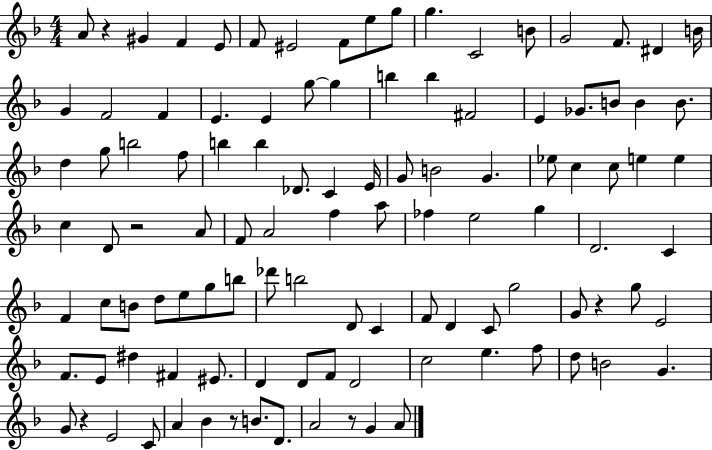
A4/e R/q G#4/q F4/q E4/e F4/e E#4/h F4/e E5/e G5/e G5/q. C4/h B4/e G4/h F4/e. D#4/q B4/s G4/q F4/h F4/q E4/q. E4/q G5/e G5/q B5/q B5/q F#4/h E4/q Gb4/e. B4/e B4/q B4/e. D5/q G5/e B5/h F5/e B5/q B5/q Db4/e. C4/q E4/s G4/e B4/h G4/q. Eb5/e C5/q C5/e E5/q E5/q C5/q D4/e R/h A4/e F4/e A4/h F5/q A5/e Fb5/q E5/h G5/q D4/h. C4/q F4/q C5/e B4/e D5/e E5/e G5/e B5/e Db6/e B5/h D4/e C4/q F4/e D4/q C4/e G5/h G4/e R/q G5/e E4/h F4/e. E4/e D#5/q F#4/q E#4/e. D4/q D4/e F4/e D4/h C5/h E5/q. F5/e D5/e B4/h G4/q. G4/e R/q E4/h C4/e A4/q Bb4/q R/e B4/e. D4/e. A4/h R/e G4/q A4/e